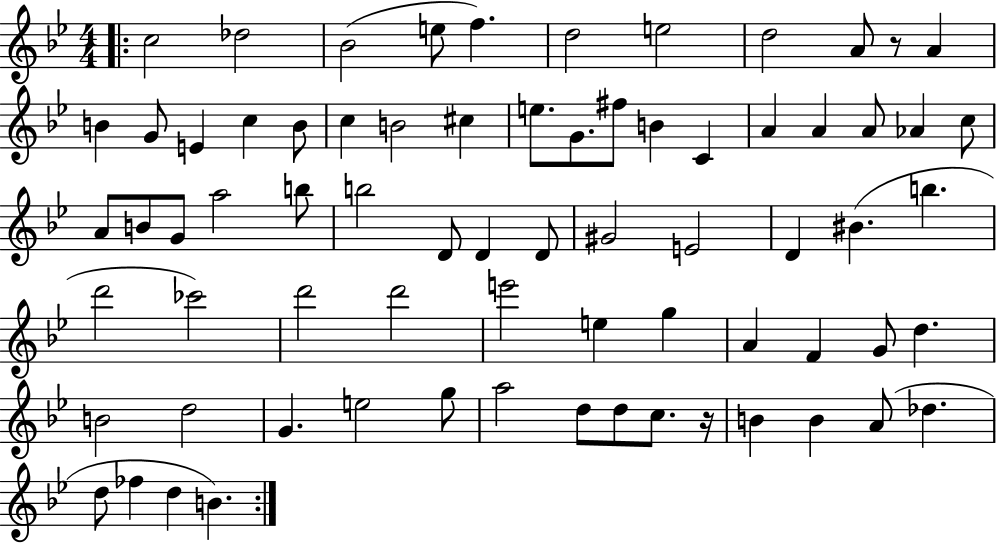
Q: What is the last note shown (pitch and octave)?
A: B4